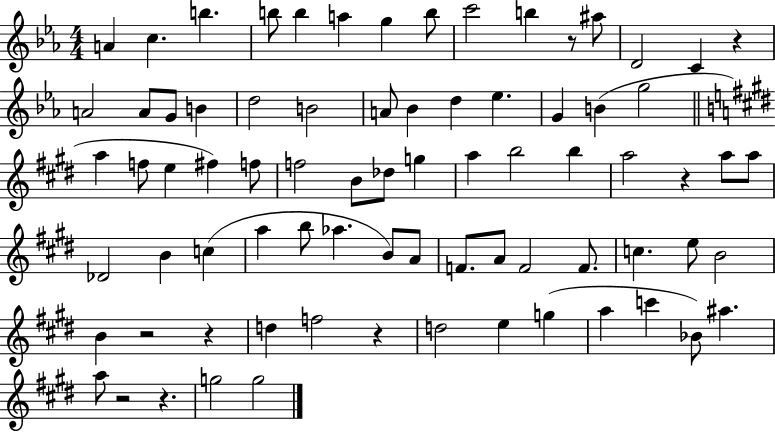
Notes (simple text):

A4/q C5/q. B5/q. B5/e B5/q A5/q G5/q B5/e C6/h B5/q R/e A#5/e D4/h C4/q R/q A4/h A4/e G4/e B4/q D5/h B4/h A4/e Bb4/q D5/q Eb5/q. G4/q B4/q G5/h A5/q F5/e E5/q F#5/q F5/e F5/h B4/e Db5/e G5/q A5/q B5/h B5/q A5/h R/q A5/e A5/e Db4/h B4/q C5/q A5/q B5/e Ab5/q. B4/e A4/e F4/e. A4/e F4/h F4/e. C5/q. E5/e B4/h B4/q R/h R/q D5/q F5/h R/q D5/h E5/q G5/q A5/q C6/q Bb4/e A#5/q. A5/e R/h R/q. G5/h G5/h